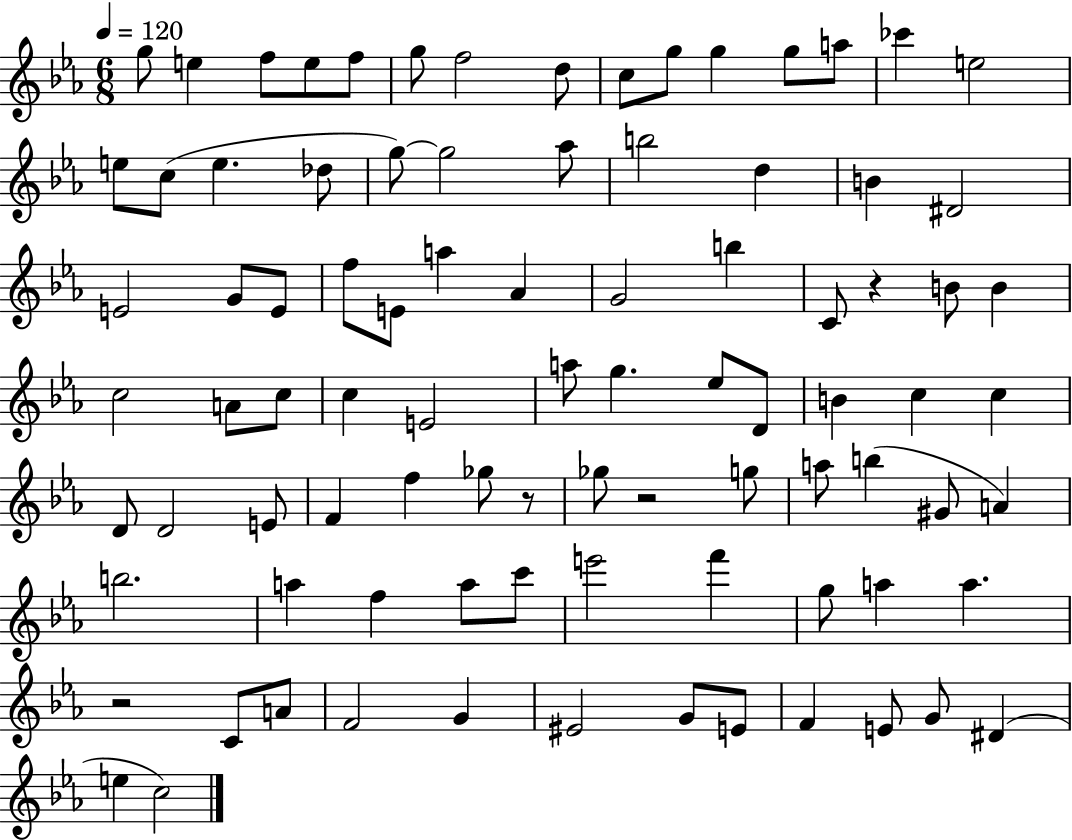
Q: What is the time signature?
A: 6/8